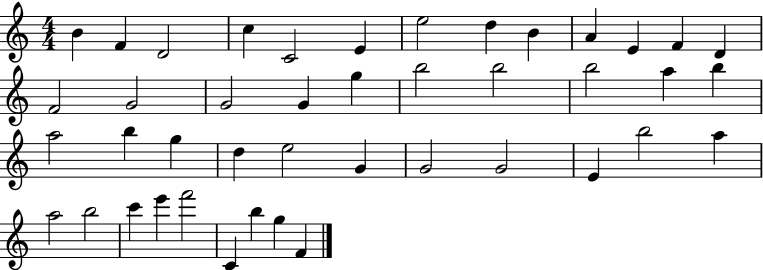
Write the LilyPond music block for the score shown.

{
  \clef treble
  \numericTimeSignature
  \time 4/4
  \key c \major
  b'4 f'4 d'2 | c''4 c'2 e'4 | e''2 d''4 b'4 | a'4 e'4 f'4 d'4 | \break f'2 g'2 | g'2 g'4 g''4 | b''2 b''2 | b''2 a''4 b''4 | \break a''2 b''4 g''4 | d''4 e''2 g'4 | g'2 g'2 | e'4 b''2 a''4 | \break a''2 b''2 | c'''4 e'''4 f'''2 | c'4 b''4 g''4 f'4 | \bar "|."
}